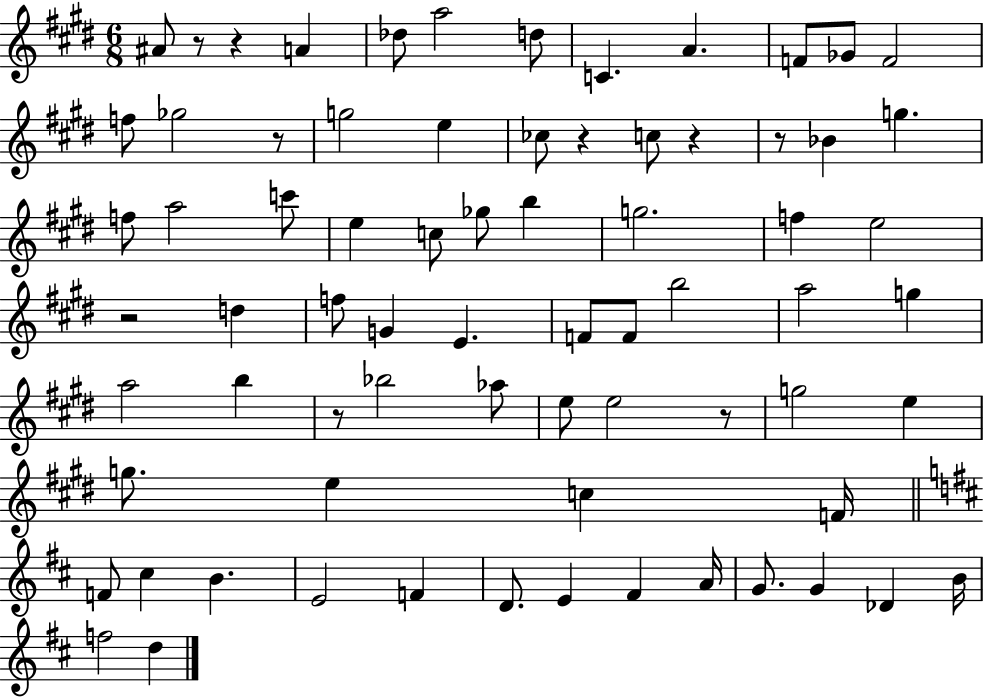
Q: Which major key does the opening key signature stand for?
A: E major